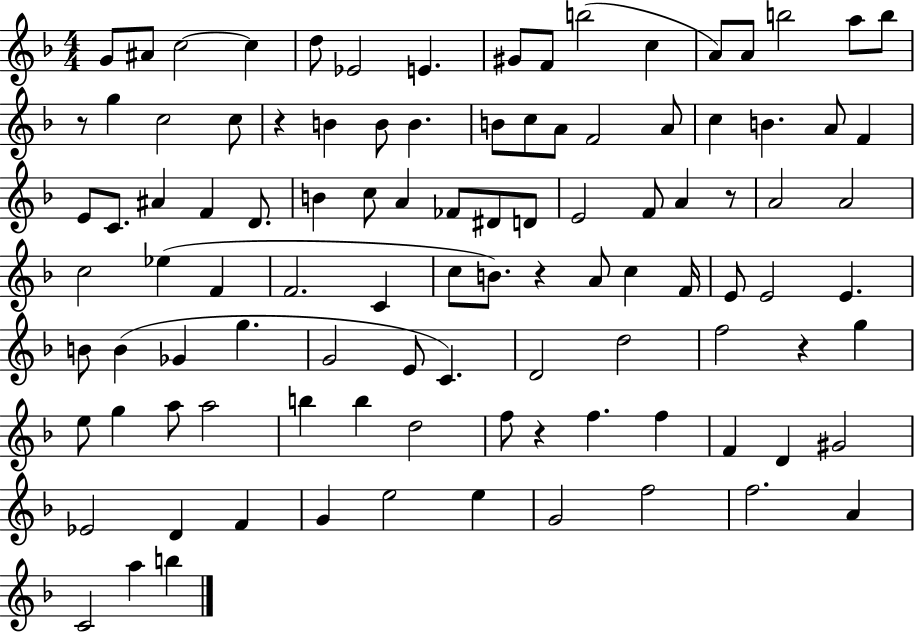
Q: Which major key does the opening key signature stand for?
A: F major